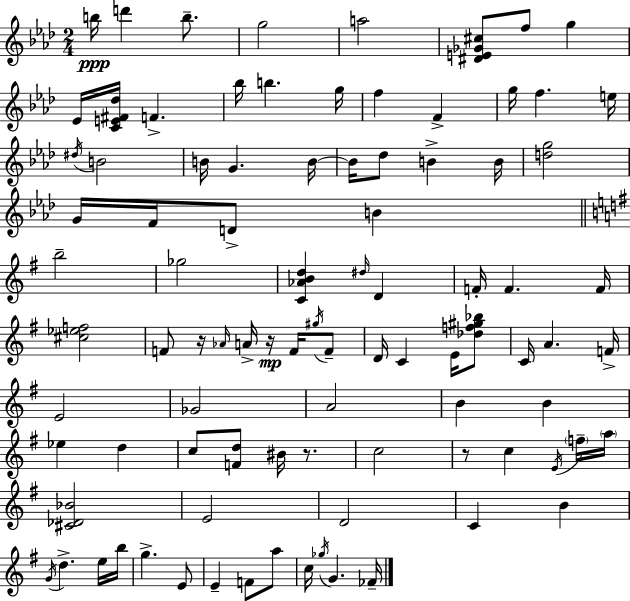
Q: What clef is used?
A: treble